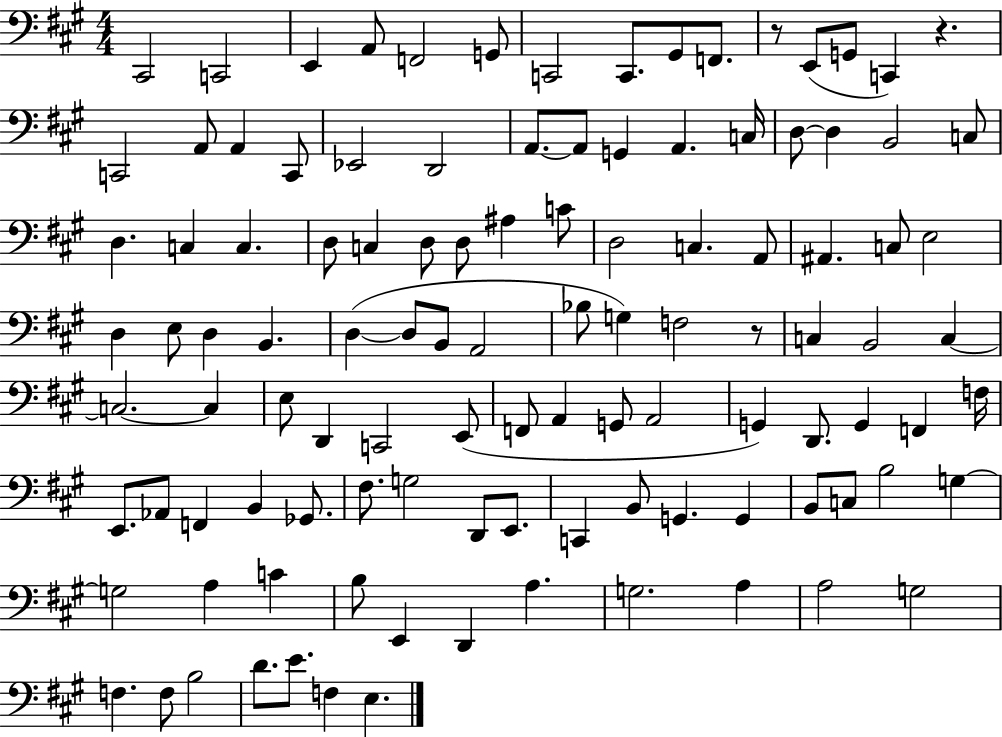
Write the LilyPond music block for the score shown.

{
  \clef bass
  \numericTimeSignature
  \time 4/4
  \key a \major
  cis,2 c,2 | e,4 a,8 f,2 g,8 | c,2 c,8. gis,8 f,8. | r8 e,8( g,8 c,4) r4. | \break c,2 a,8 a,4 c,8 | ees,2 d,2 | a,8.~ a,8 g,4 a,4. c16 | d8~ d4 b,2 c8 | \break d4. c4 c4. | d8 c4 d8 d8 ais4 c'8 | d2 c4. a,8 | ais,4. c8 e2 | \break d4 e8 d4 b,4. | d4~( d8 b,8 a,2 | bes8 g4) f2 r8 | c4 b,2 c4~ | \break c2.~ c4 | e8 d,4 c,2 e,8( | f,8 a,4 g,8 a,2 | g,4) d,8. g,4 f,4 f16 | \break e,8. aes,8 f,4 b,4 ges,8. | fis8. g2 d,8 e,8. | c,4 b,8 g,4. g,4 | b,8 c8 b2 g4~ | \break g2 a4 c'4 | b8 e,4 d,4 a4. | g2. a4 | a2 g2 | \break f4. f8 b2 | d'8. e'8. f4 e4. | \bar "|."
}